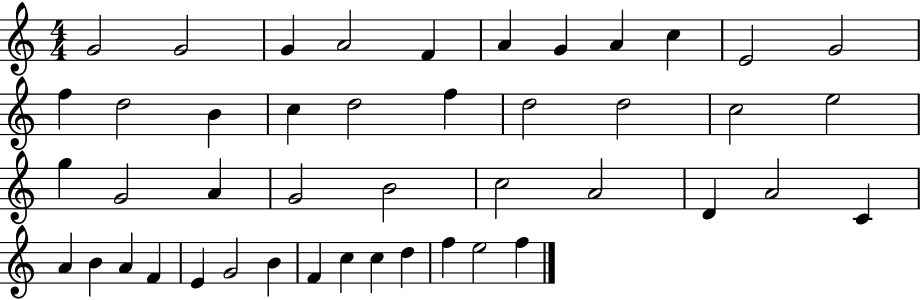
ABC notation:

X:1
T:
M:4/4
L:1/8
K:C
G4 G4 | G2 A4 F2 | A2 G2 A2 c2 | E4 G4 |
f2 d4 B2 | c2 d4 f2 | d4 d4 | c4 e4 |
g2 G4 A2 | G4 B4 | c4 A4 | D2 A4 C2 |
A2 B2 A2 F2 | E2 G4 B2 | F2 c2 c2 d2 | f2 e4 f2 |]